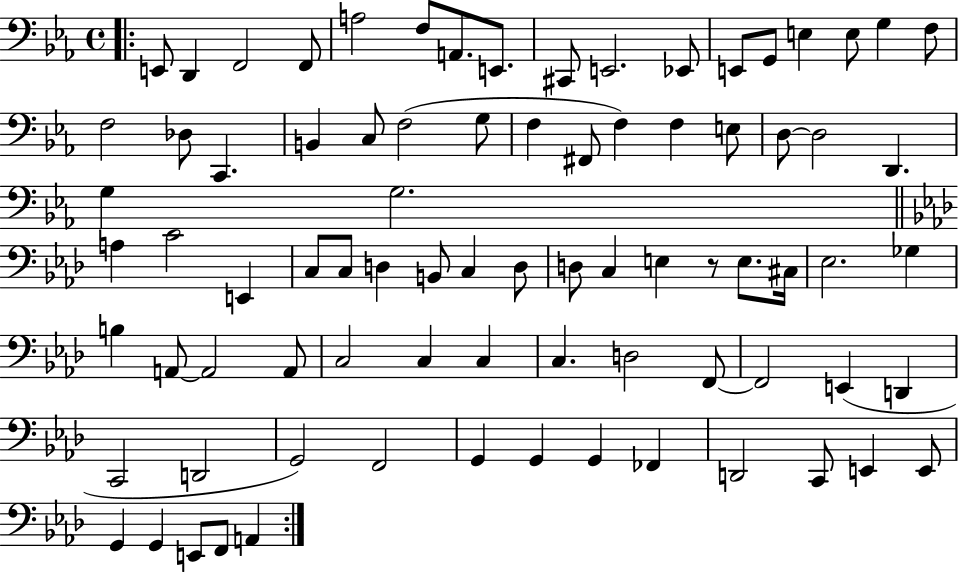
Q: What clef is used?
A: bass